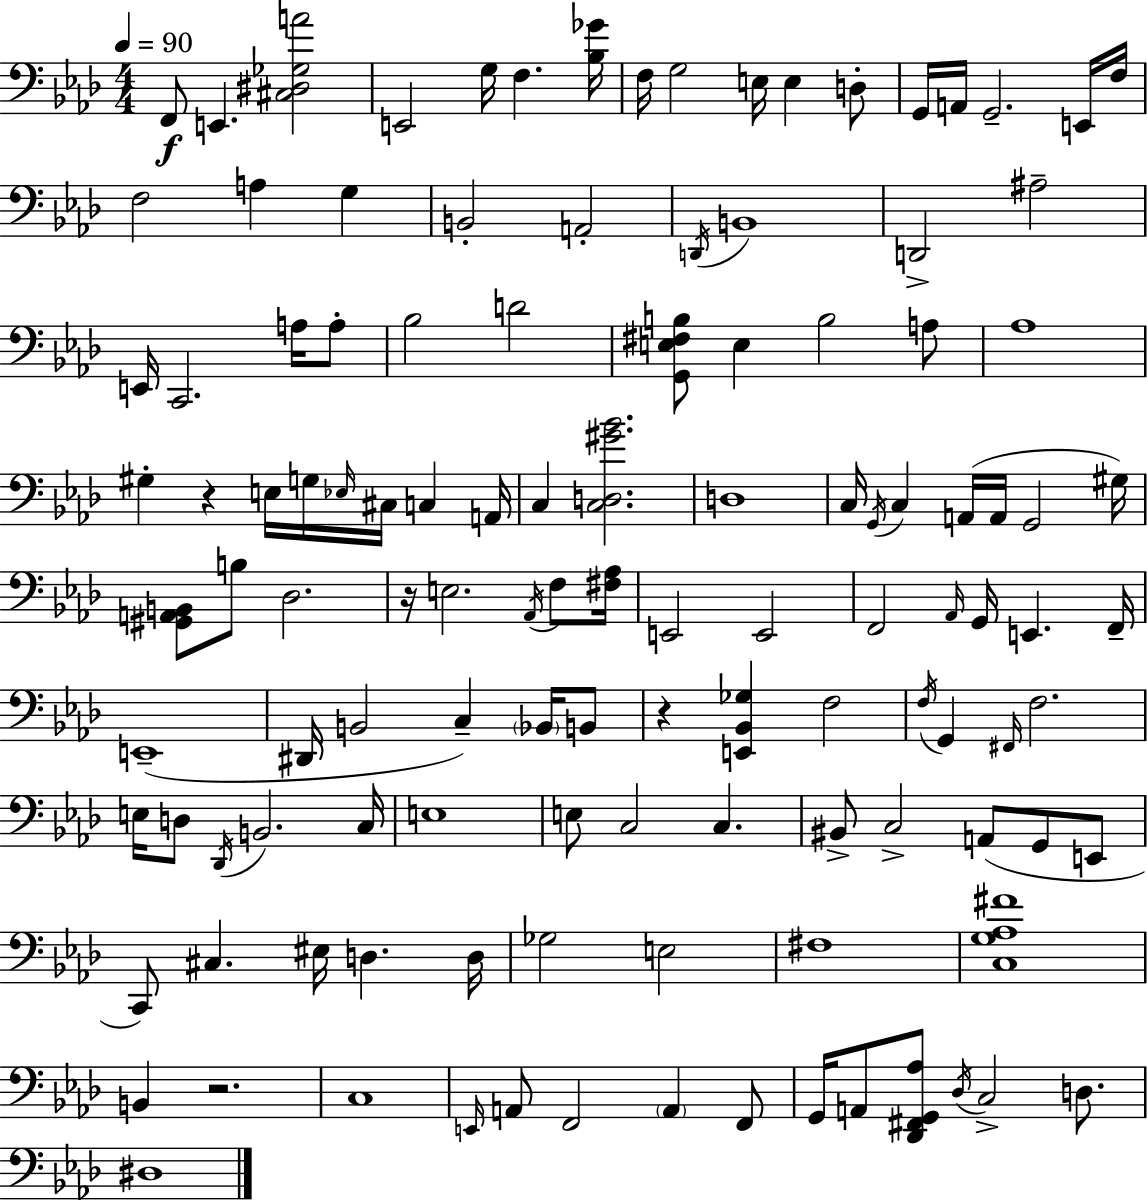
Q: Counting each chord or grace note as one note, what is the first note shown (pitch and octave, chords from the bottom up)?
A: F2